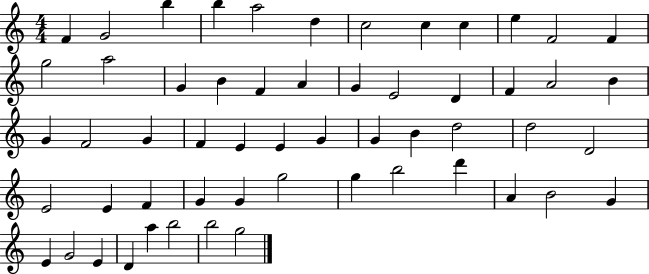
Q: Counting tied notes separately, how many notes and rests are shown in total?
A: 56